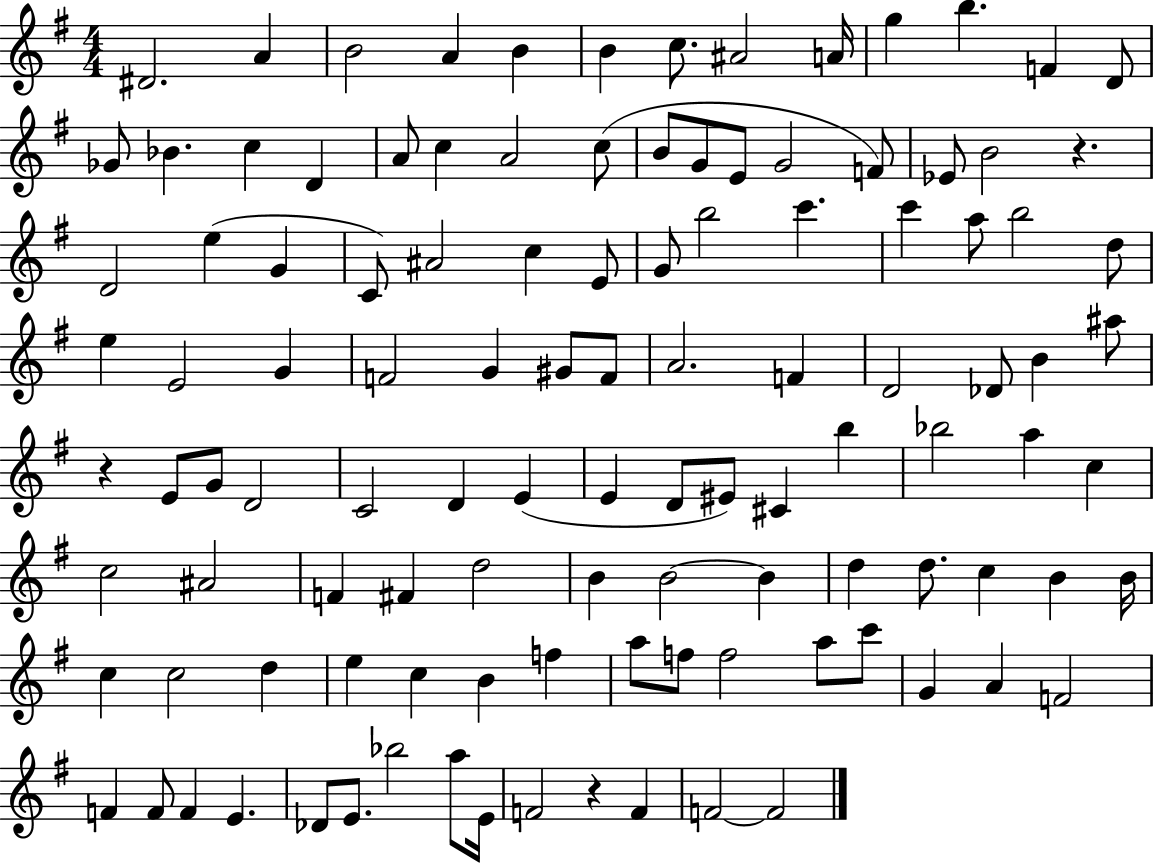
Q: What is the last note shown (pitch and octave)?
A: F4